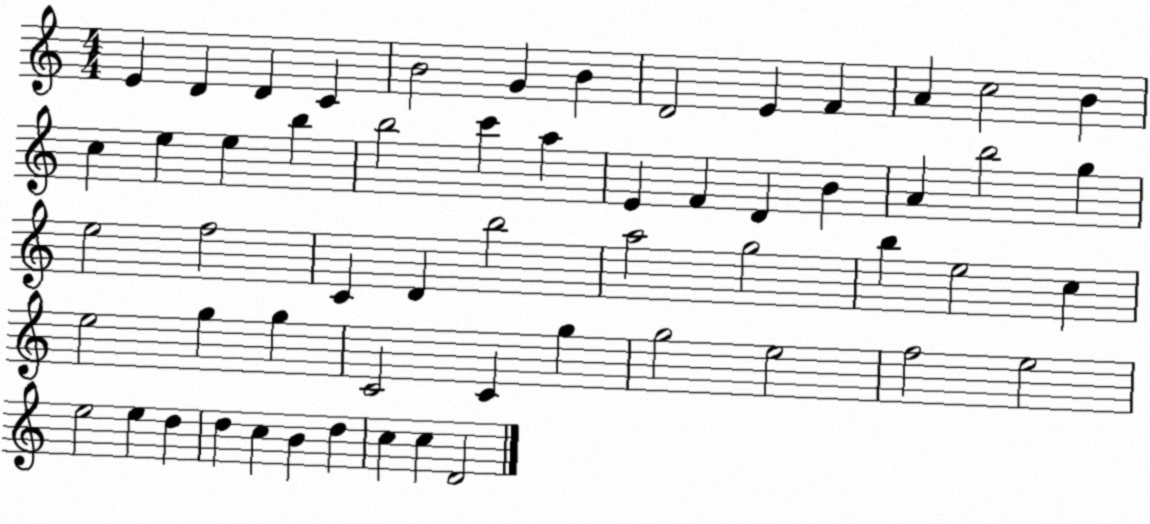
X:1
T:
M:4/4
L:1/8
K:C
E2 D2 D2 C2 | B4 G2 B2 | D4 E2 F2 | A2 c4 B2 |
c2 e2 e2 b2 | b4 c'2 a2 | E2 F2 D2 B2 | A2 b4 g2 |
e4 f4 | C2 D2 b4 | a4 g4 | b2 e4 c2 |
e4 g2 g2 | C4 C2 g2 | g4 e4 | f4 e4 |
e4 e2 d2 | d2 c2 B2 d2 | c2 c2 D4 |]